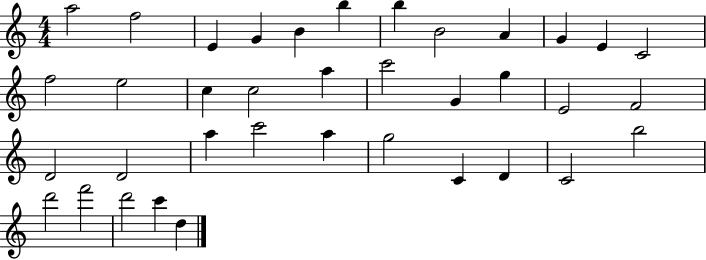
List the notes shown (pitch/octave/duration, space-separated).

A5/h F5/h E4/q G4/q B4/q B5/q B5/q B4/h A4/q G4/q E4/q C4/h F5/h E5/h C5/q C5/h A5/q C6/h G4/q G5/q E4/h F4/h D4/h D4/h A5/q C6/h A5/q G5/h C4/q D4/q C4/h B5/h D6/h F6/h D6/h C6/q D5/q